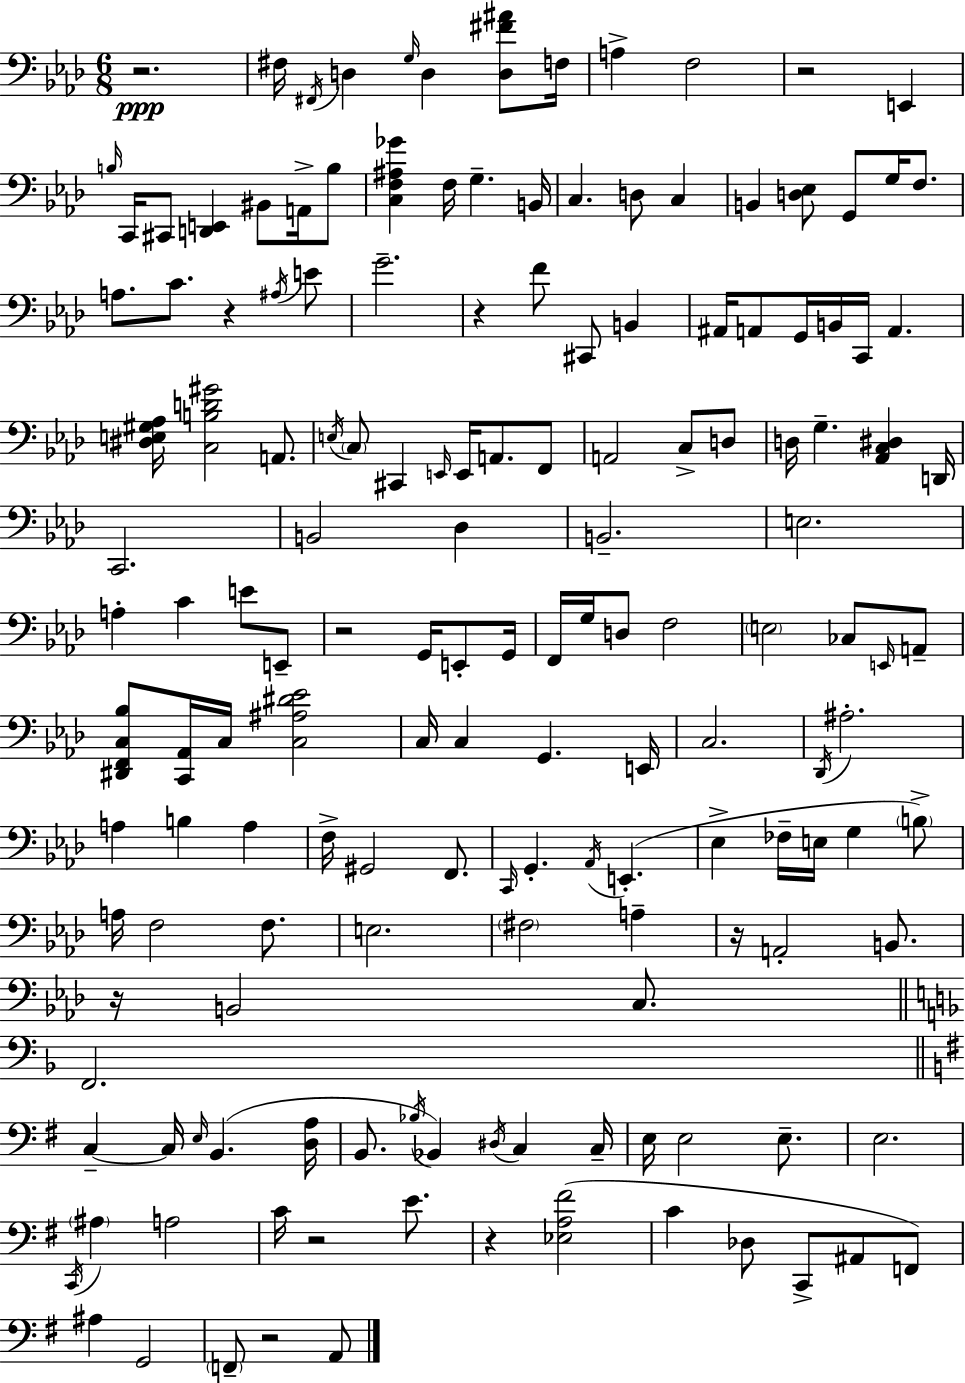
{
  \clef bass
  \numericTimeSignature
  \time 6/8
  \key aes \major
  r2.\ppp | fis16 \acciaccatura { fis,16 } d4 \grace { g16 } d4 <d fis' ais'>8 f16 | a4-> f2 | r2 e,4 | \break \grace { b16 } c,16 cis,8 <d, e,>4 bis,8 a,16-> b8 | <c f ais ges'>4 f16 g4.-- b,16 | c4. d8 c4 | b,4 <d ees>8 g,8 g16 f8. | \break a8. c'8. r4 \acciaccatura { ais16 } e'8 | g'2.-- | r4 f'8 cis,8 b,4 | ais,16 a,8 g,16 b,16 c,16 a,4. | \break <dis e gis aes>16 <c b d' gis'>2 a,8. | \acciaccatura { e16 } \parenthesize c8 cis,4 \grace { e,16 } e,16 a,8. f,8 | a,2 c8-> d8 | d16 g4.-- <aes, c dis>4 d,16 | \break c,2. | b,2 des4 | b,2.-- | e2. | \break a4-. c'4 e'8 e,8-- | r2 g,16 e,8-. g,16 | f,16 g16 d8 f2 | \parenthesize e2 ces8 \grace { e,16 } a,8-- | \break <dis, f, c bes>8 <c, aes,>16 c16 <c ais dis' ees'>2 | c16 c4 g,4. e,16 | c2. | \acciaccatura { des,16 } ais2.-. | \break a4 b4 a4 | f16-> gis,2 f,8. | \grace { c,16 } g,4.-. \acciaccatura { aes,16 } e,4.-.( | ees4-> fes16-- e16 g4 \parenthesize b8->) | \break a16 f2 f8. | e2. | \parenthesize fis2 a4-- | r16 a,2-. b,8. | \break r16 b,2 c8. | \bar "||" \break \key f \major f,2. | \bar "||" \break \key g \major c4--~ c16 \grace { e16 } b,4.( <d a>16 | b,8. \acciaccatura { bes16 }) bes,4 \acciaccatura { dis16 } c4 c16-- | e16 e2 e8.-- | e2. | \break \acciaccatura { c,16 } \parenthesize ais4 a2 | c'16 r2 e'8. | r4 <ees a fis'>2( | c'4 des8 c,8-> ais,8 f,8) | \break ais4 g,2 | \parenthesize f,8-- r2 a,8 | \bar "|."
}